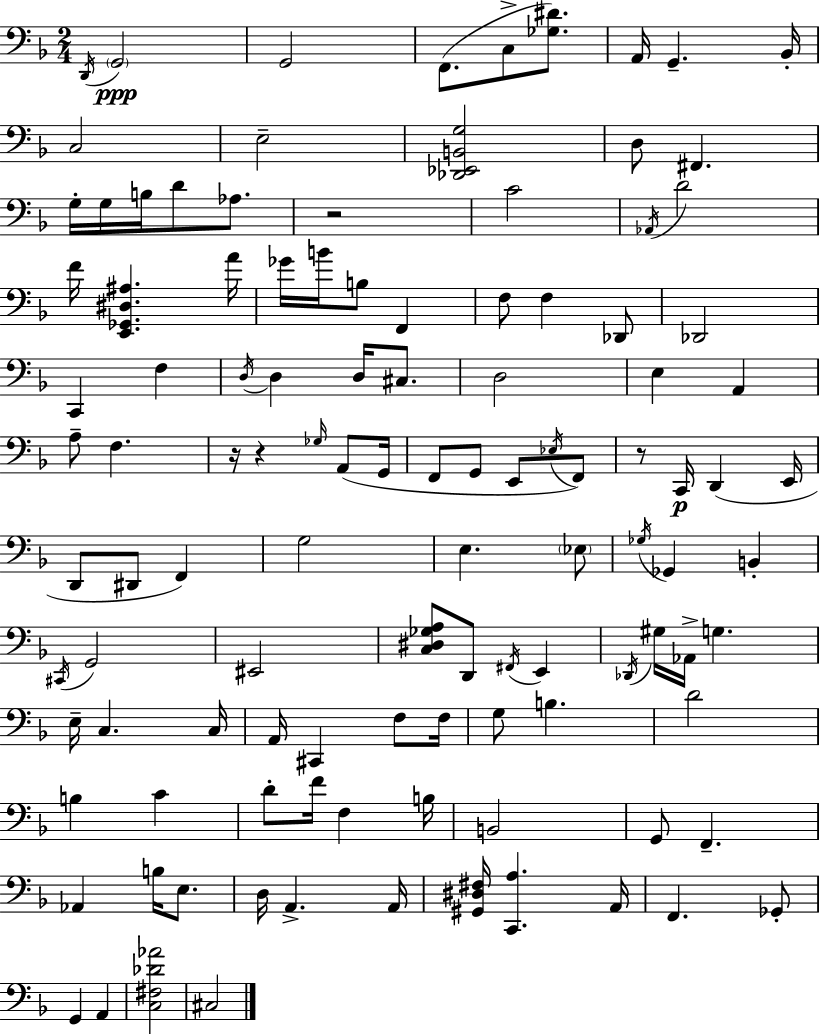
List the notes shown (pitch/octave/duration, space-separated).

{D2/s} G2/h G2/h F2/e. C3/e [Gb3,D#4]/e. A2/s G2/q. Bb2/s C3/h E3/h [Db2,Eb2,B2,G3]/h D3/e F#2/q. G3/s G3/s B3/s D4/e Ab3/e. R/h C4/h {Ab2/s} D4/h F4/s [E2,Gb2,D#3,A#3]/q. A4/s Gb4/s B4/s B3/e F2/q F3/e F3/q Db2/e Db2/h C2/q F3/q {D3/s} D3/q D3/s C#3/e. D3/h E3/q A2/q A3/e F3/q. R/s R/q {Gb3/s} A2/e G2/s F2/e G2/e E2/e {Eb3/s} F2/e R/e C2/s D2/q E2/s D2/e D#2/e F2/q G3/h E3/q. Eb3/e {Gb3/s} Gb2/q B2/q {C#2/s} G2/h E#2/h [C3,D#3,Gb3,A3]/e D2/e {F#2/s} E2/q {Db2/s} G#3/s Ab2/s G3/q. E3/s C3/q. C3/s A2/s C#2/q F3/e F3/s G3/e B3/q. D4/h B3/q C4/q D4/e F4/s F3/q B3/s B2/h G2/e F2/q. Ab2/q B3/s E3/e. D3/s A2/q. A2/s [G#2,D#3,F#3]/s [C2,A3]/q. A2/s F2/q. Gb2/e G2/q A2/q [C3,F#3,Db4,Ab4]/h C#3/h